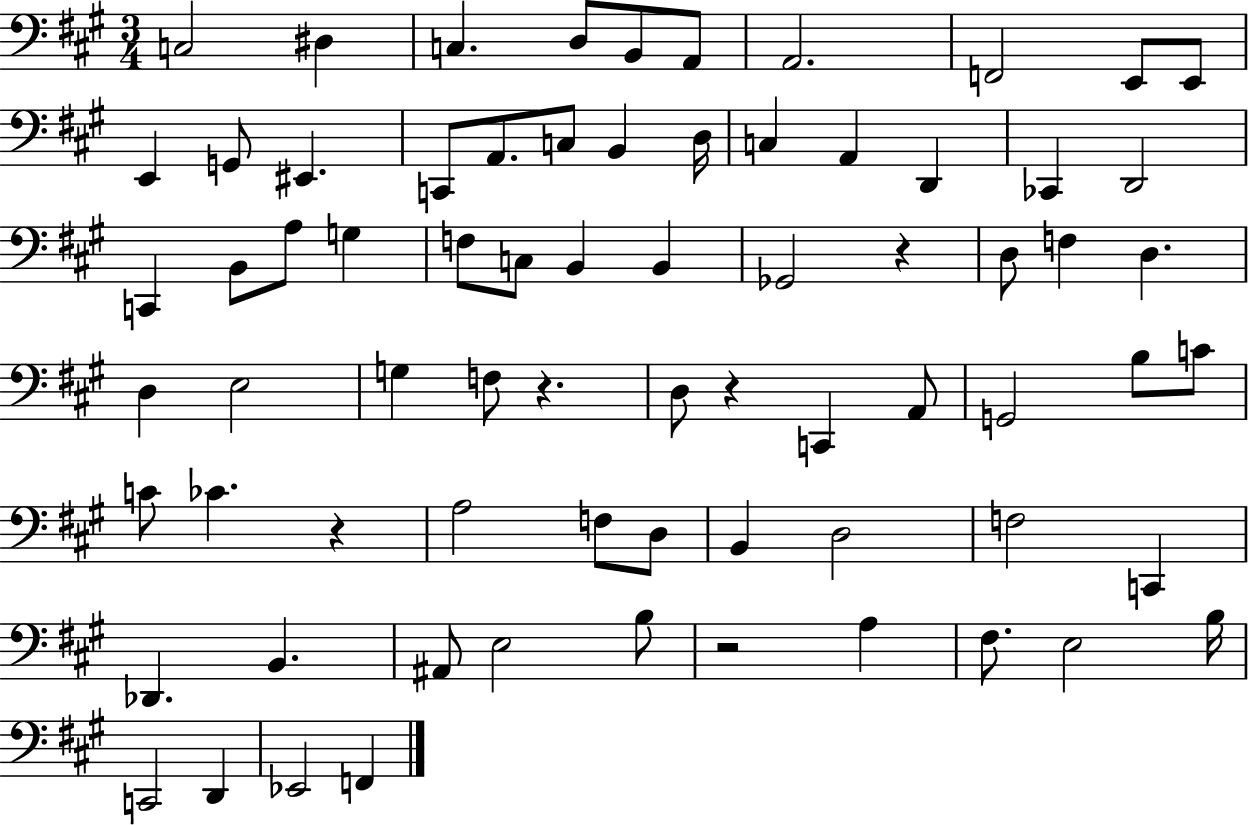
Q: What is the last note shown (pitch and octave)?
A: F2